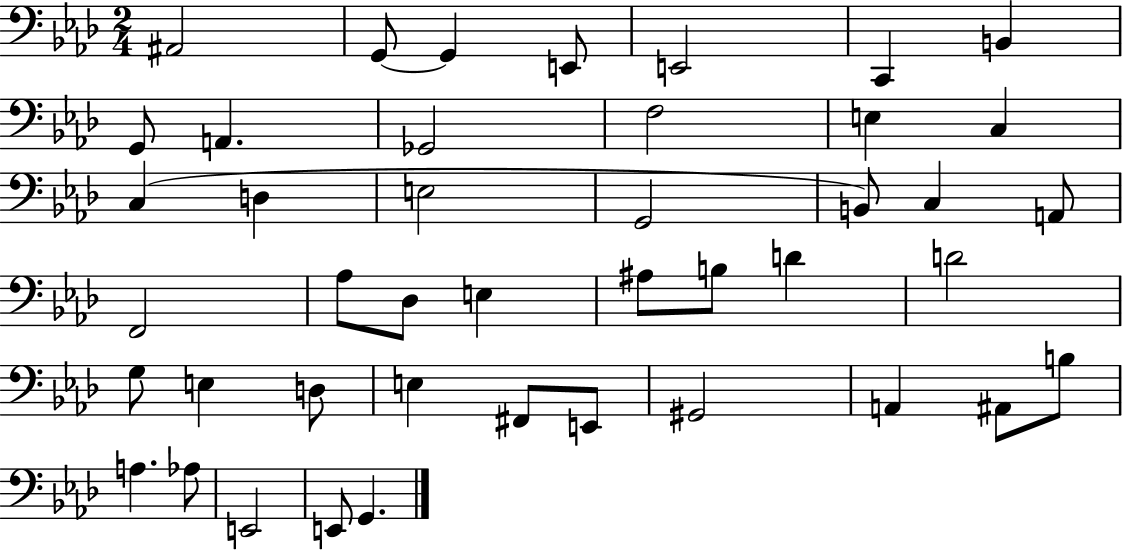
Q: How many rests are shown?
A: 0